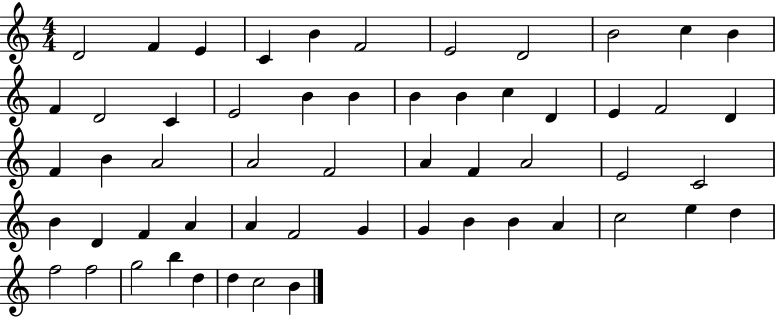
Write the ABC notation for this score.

X:1
T:
M:4/4
L:1/8
K:C
D4 F2 E2 | C2 B2 F4 | E4 D4 | B4 c2 B2 |
F2 D4 C2 | E4 B2 B2 | B2 B2 c2 D2 | E2 F4 D2 |
F2 B2 A4 | A4 F4 | A2 F2 A4 | E4 C4 |
B2 D2 F2 A2 | A2 F4 G2 | G2 B2 B2 A2 | c4 e2 d2 |
f4 f4 | g4 b2 d2 | d2 c4 B2 |]